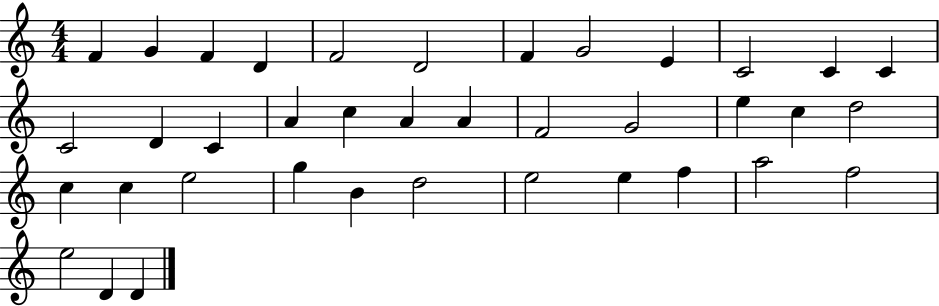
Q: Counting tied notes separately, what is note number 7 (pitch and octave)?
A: F4